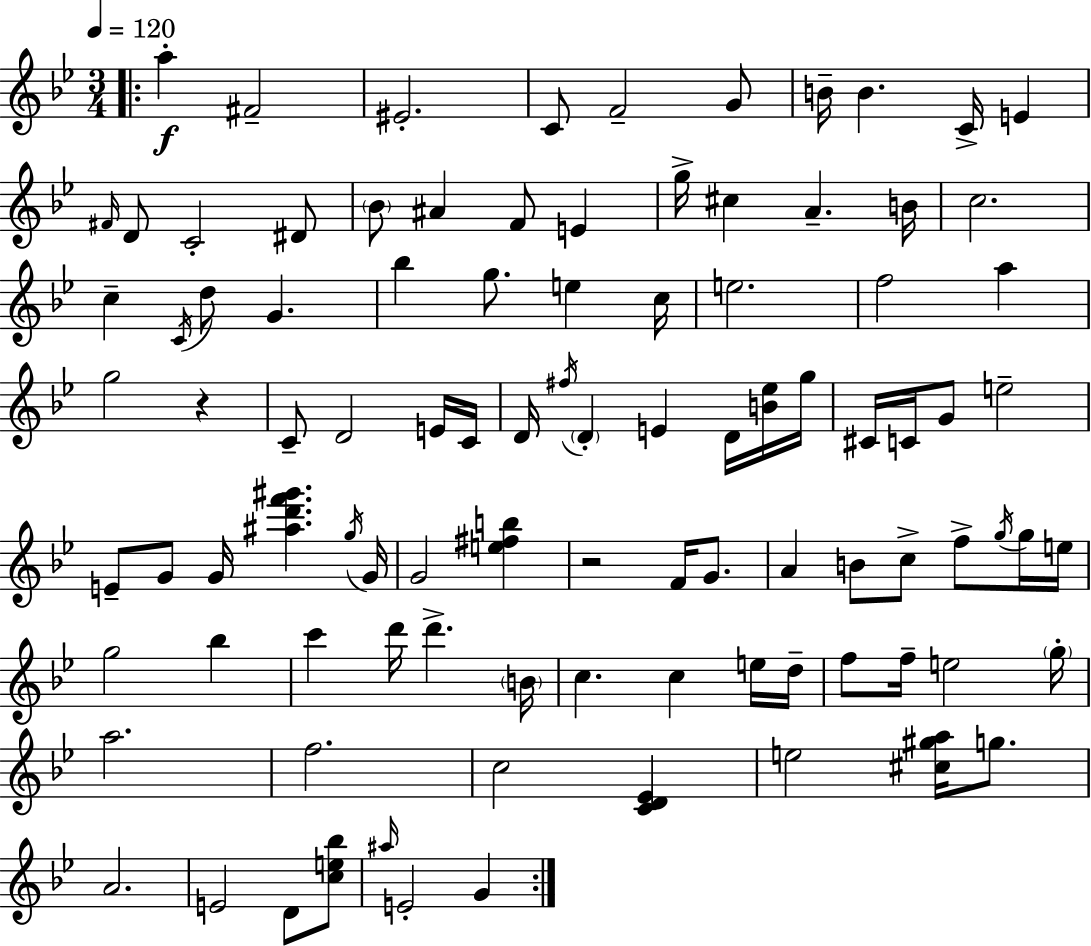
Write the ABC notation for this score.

X:1
T:
M:3/4
L:1/8
Q:1/4=120
K:Bb
|: !f!.a2 !tenuto!^F4 | .^E6 | C !tenuto!F4 G | !tenuto!=B/2 =B3 !accent!C/2 =E2 |
{^F/2} D .C4 ^D | B ^A2 F =E2 | !accent!g/2 ^c2 !tenuto!A3 =B/2 | c6 |
!tenuto!c2 {/C/2} d G3 | b2 g3/2 =e2 c/2 | =e6 | f4 a2 |
g4 z2 | !tenuto!C D4 =E/2 C/2 | D/2 {/^f/2} .D2 =E2 D/2 [=B_e]/2 g/2 | ^C/2 =C/2 G !tenuto!=e4 |
!tenuto!=E G G/2 [^ad'f'^g']3 {/=g/2} =G/2 | G4 [=e^f=b]2 | z4 F/2 G3/2 | A2 =B !accent!c !accent!f {/g/2} g/2 =e/2 |
g4 b2 | c'2 d'/2 !accent!d'3 =B/2 | c3 c2 =e/2 !tenuto!d/2 | f !tenuto!f/2 =e4 .g/2 |
a6 | f6 | c4 [CDE]2 | =e4 [^c^ga]/2 =g3/2 |
A6 | =E4 D [c=eb] | {^a/2} .=E4 G2 :|